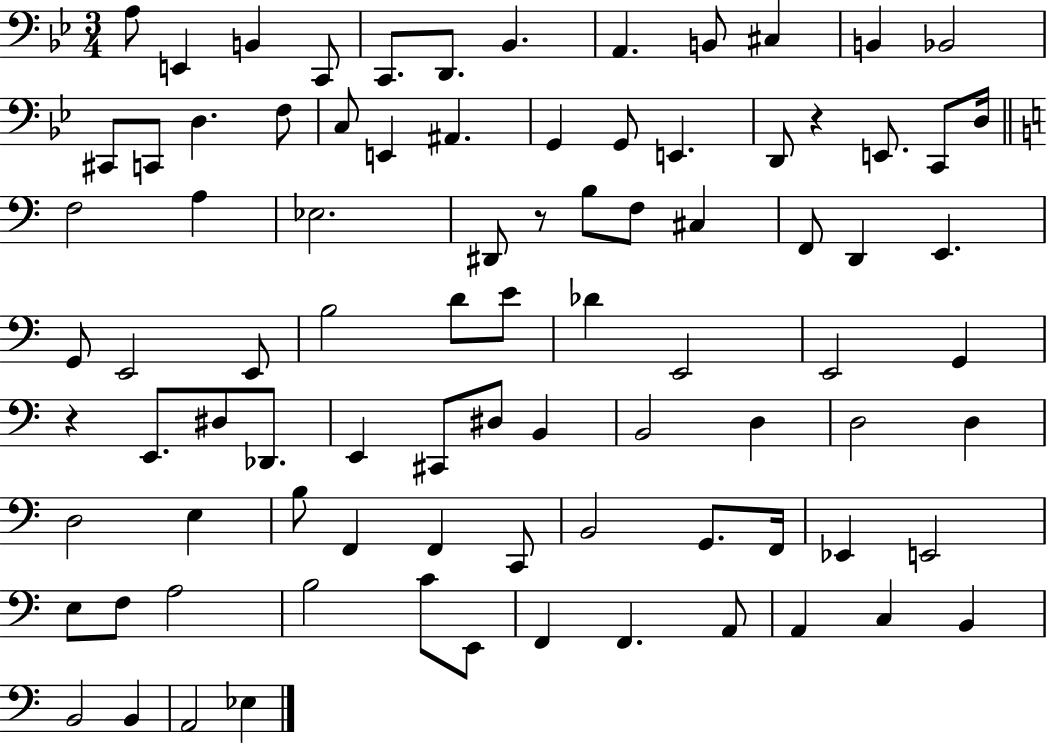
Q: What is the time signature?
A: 3/4